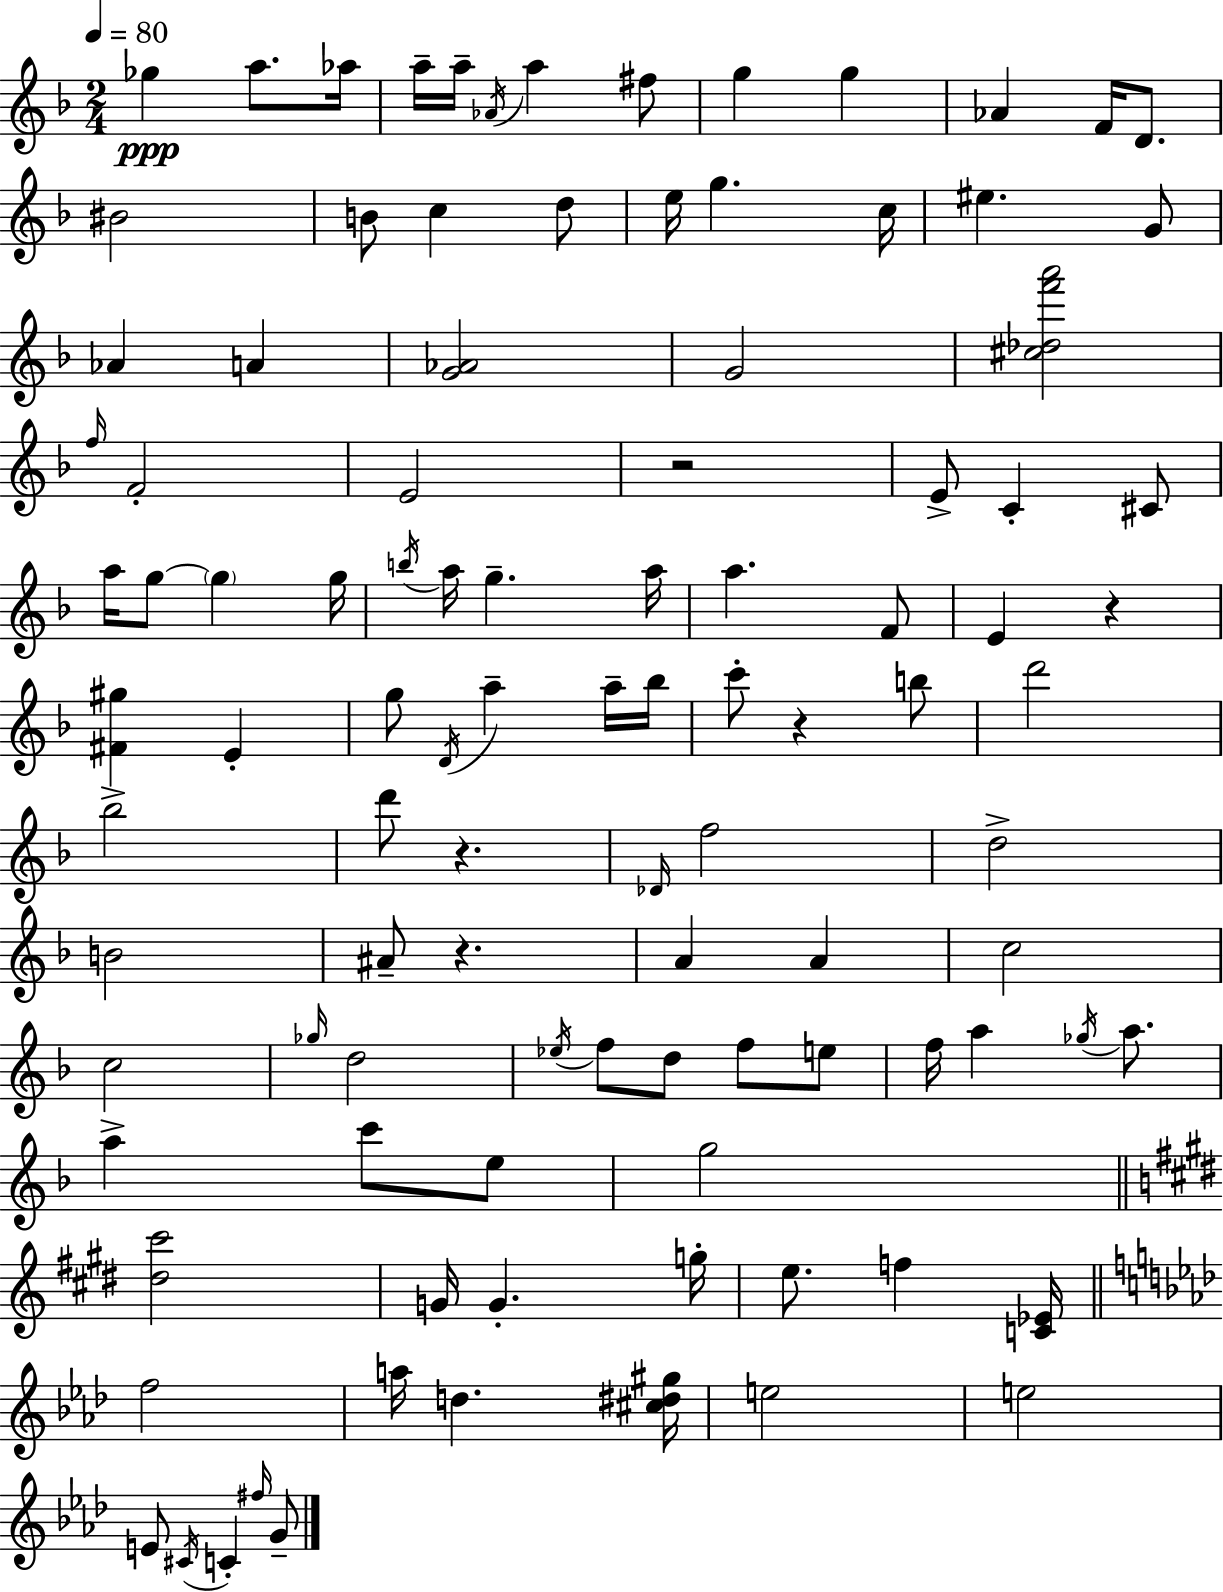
{
  \clef treble
  \numericTimeSignature
  \time 2/4
  \key f \major
  \tempo 4 = 80
  ges''4\ppp a''8. aes''16 | a''16-- a''16-- \acciaccatura { aes'16 } a''4 fis''8 | g''4 g''4 | aes'4 f'16 d'8. | \break bis'2 | b'8 c''4 d''8 | e''16 g''4. c''16 | eis''4. g'8 | \break aes'4 a'4 | <g' aes'>2 | g'2 | <cis'' des'' f''' a'''>2 | \break \grace { f''16 } f'2-. | e'2 | r2 | e'8-> c'4-. cis'8 | \break a''16 g''8~ \parenthesize g''4 g''16 | \acciaccatura { b''16 } a''16 g''4.-- a''16 | a''4. f'8 | e'4 r4 | \break <fis' gis''>4 e'4-. | g''8 \acciaccatura { d'16 } a''4-- a''16-- bes''16 | c'''8-. r4 b''8 | d'''2 | \break bes''2-> | d'''8 r4. | \grace { des'16 } f''2 | d''2-> | \break b'2 | ais'8-- r4. | a'4 a'4 | c''2 | \break c''2 | \grace { ges''16 } d''2 | \acciaccatura { ees''16 } f''8 d''8 f''8 e''8 | f''16 a''4 \acciaccatura { ges''16 } a''8. | \break a''4-> c'''8 e''8 | g''2 | \bar "||" \break \key e \major <dis'' cis'''>2 | g'16 g'4.-. g''16-. | e''8. f''4 <c' ees'>16 | \bar "||" \break \key aes \major f''2 | a''16 d''4. <cis'' dis'' gis''>16 | e''2 | e''2 | \break e'8 \acciaccatura { cis'16 } c'4-. \grace { fis''16 } g'8-- | \bar "|."
}